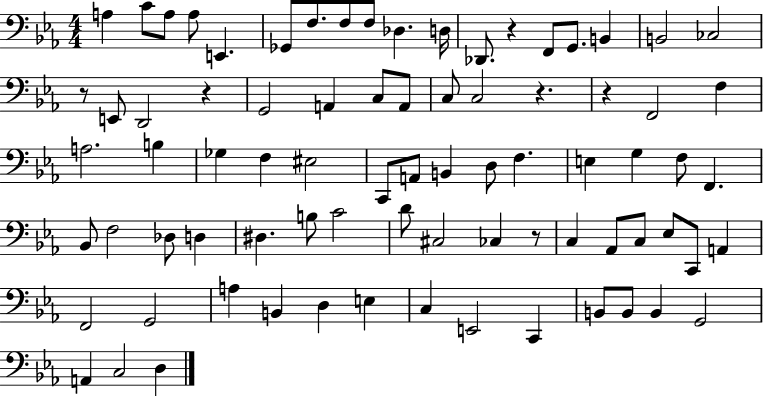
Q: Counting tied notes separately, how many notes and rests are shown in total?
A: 79